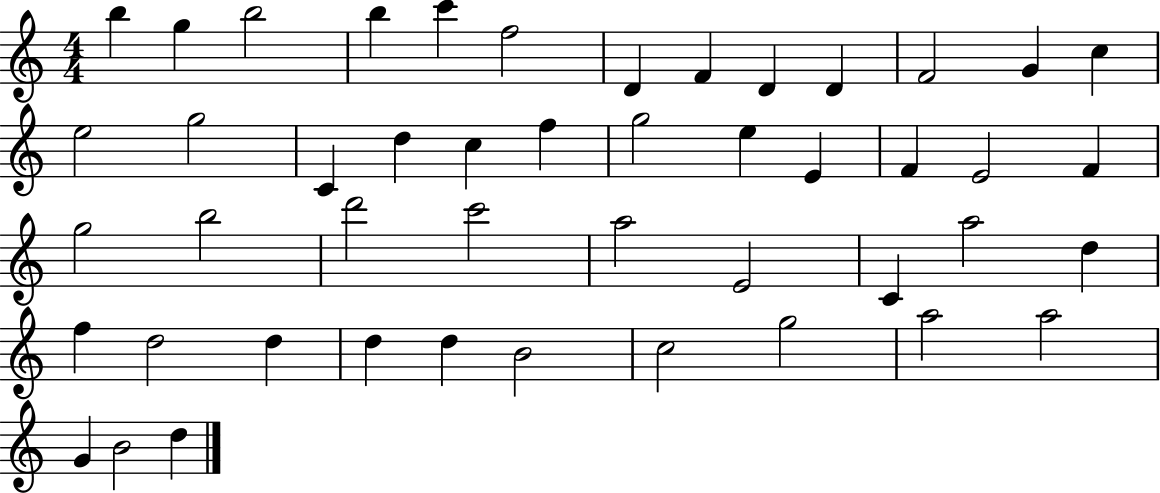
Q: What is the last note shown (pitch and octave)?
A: D5